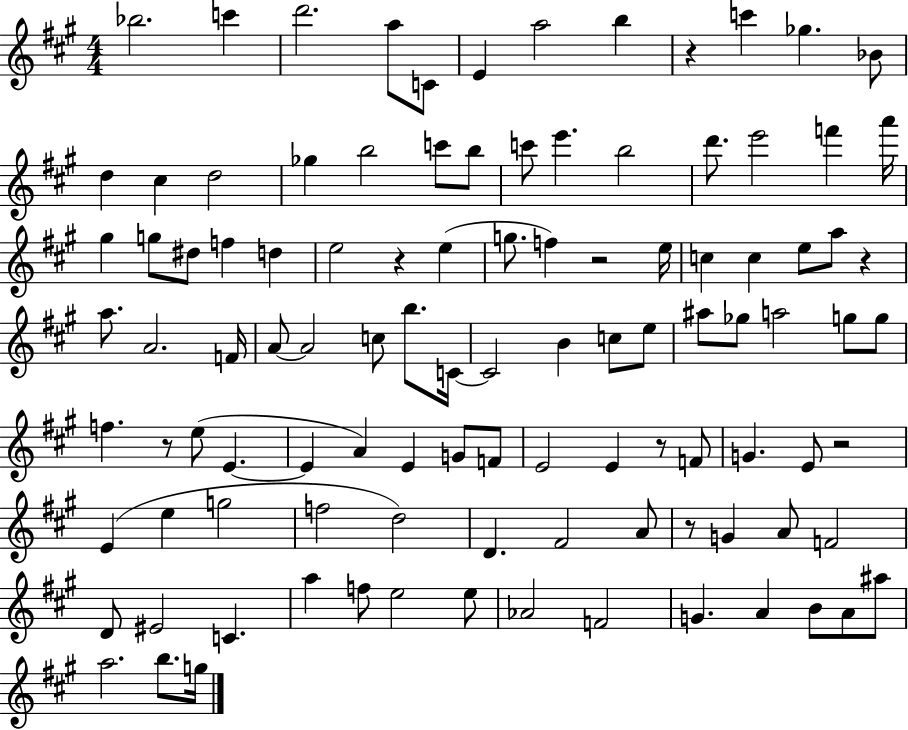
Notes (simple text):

Bb5/h. C6/q D6/h. A5/e C4/e E4/q A5/h B5/q R/q C6/q Gb5/q. Bb4/e D5/q C#5/q D5/h Gb5/q B5/h C6/e B5/e C6/e E6/q. B5/h D6/e. E6/h F6/q A6/s G#5/q G5/e D#5/e F5/q D5/q E5/h R/q E5/q G5/e. F5/q R/h E5/s C5/q C5/q E5/e A5/e R/q A5/e. A4/h. F4/s A4/e A4/h C5/e B5/e. C4/s C4/h B4/q C5/e E5/e A#5/e Gb5/e A5/h G5/e G5/e F5/q. R/e E5/e E4/q. E4/q A4/q E4/q G4/e F4/e E4/h E4/q R/e F4/e G4/q. E4/e R/h E4/q E5/q G5/h F5/h D5/h D4/q. F#4/h A4/e R/e G4/q A4/e F4/h D4/e E#4/h C4/q. A5/q F5/e E5/h E5/e Ab4/h F4/h G4/q. A4/q B4/e A4/e A#5/e A5/h. B5/e. G5/s